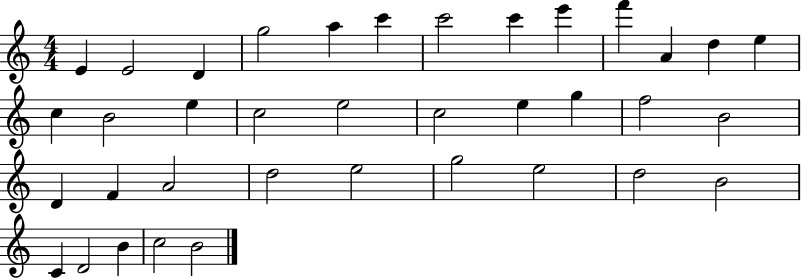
E4/q E4/h D4/q G5/h A5/q C6/q C6/h C6/q E6/q F6/q A4/q D5/q E5/q C5/q B4/h E5/q C5/h E5/h C5/h E5/q G5/q F5/h B4/h D4/q F4/q A4/h D5/h E5/h G5/h E5/h D5/h B4/h C4/q D4/h B4/q C5/h B4/h